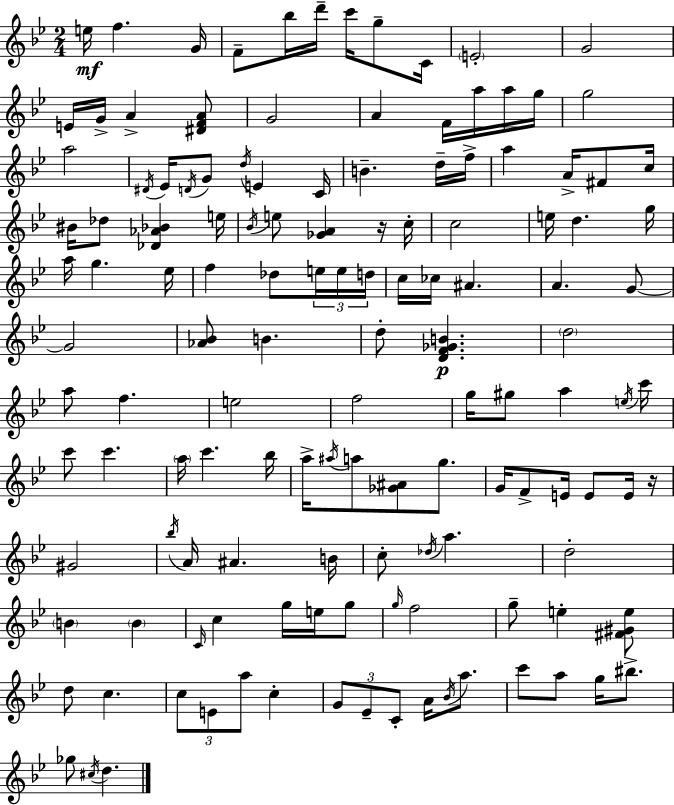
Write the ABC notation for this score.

X:1
T:
M:2/4
L:1/8
K:Gm
!mf!=e/2 f3 G/2 | !tenuto!F b/2 !tenuto!d'/2 c'/2 !tenuto!g C/2 | .=E4 | G4 |
=E/2 !accent!G/2 !accent!A2 [^DFA] | G4 | A2 F/2 a/2 a/2 g/2 | g4 |
a4 | {/^D/2} E/2 {/=D/2} G {/=d/2} =E2 C/2 | !tenuto!=B3 !tenuto!d/2 !accent!f/2 | a2 !accent!A/2 ^F c/2 |
^B/2 _d [_D_A_B]2 =e/2 | {/B/2} =e [_GA]2 z/2 .c/2 | c4 | =e/2 d3 g/2 |
a/2 g3 e/2 | f2 _d (3=e/2 =e/2 =d/2 | c/2 _c/2 ^A3 | A3 G- |
G4 | [_AB] =B3 | .d !p![DF_G=B]3 | d4 |
a f3 | =e4 | f4 | g/2 ^g a2 {/=e/2} c'/2 |
c' c'3 | a/2 c'3 b/2 | !accent!a/2 {/^a/2} =a [_G^A] =g3/2 | G/2 !accent!F =E/2 =E =E/2 z/2 |
^G4 | {/b/2} A/2 ^A3 =B/2 | .c {/_d/2} a3 | .d4 |
=B2 =B2 | {C/2} c2 g/2 =e/2 g | {g/2} f4 | !tenuto!g .=e2 [^F^G=e] |
d c3 | (3c =E a .c2 | (3G !tenuto!E .C A/2 {/B/2} a3/2 | c' a g/2 !accent!^b3/2 |
_g {/^c/2} d3 |]